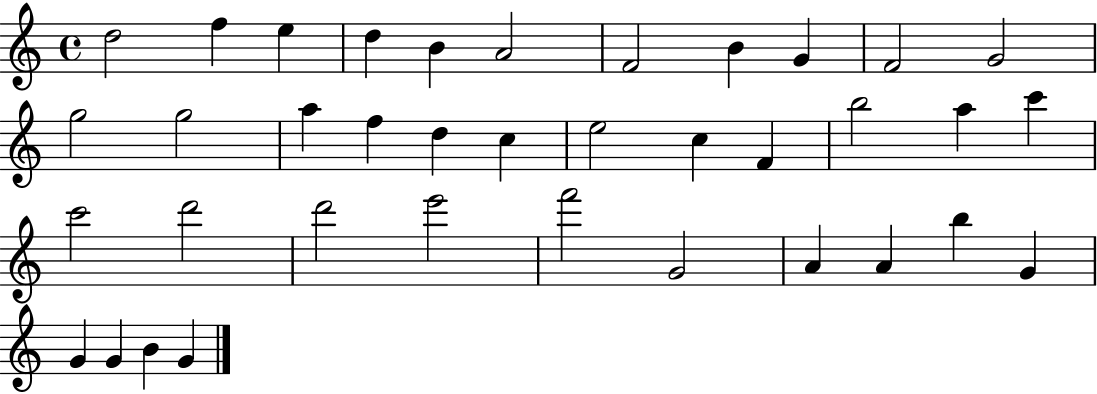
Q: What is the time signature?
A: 4/4